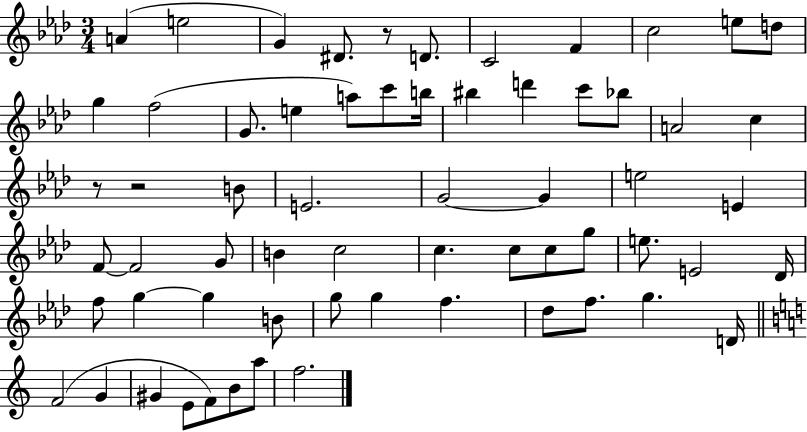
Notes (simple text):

A4/q E5/h G4/q D#4/e. R/e D4/e. C4/h F4/q C5/h E5/e D5/e G5/q F5/h G4/e. E5/q A5/e C6/e B5/s B#5/q D6/q C6/e Bb5/e A4/h C5/q R/e R/h B4/e E4/h. G4/h G4/q E5/h E4/q F4/e F4/h G4/e B4/q C5/h C5/q. C5/e C5/e G5/e E5/e. E4/h Db4/s F5/e G5/q G5/q B4/e G5/e G5/q F5/q. Db5/e F5/e. G5/q. D4/s F4/h G4/q G#4/q E4/e F4/e B4/e A5/e F5/h.